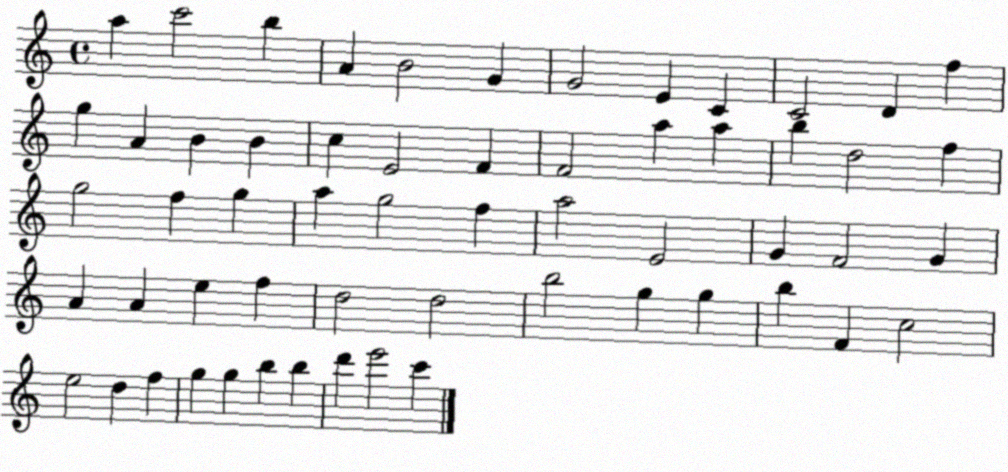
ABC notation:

X:1
T:
M:C
L:1/8
K:C
a2 c'4 b2 | A2 B4 G2 | G4 E2 C2 | C4 D2 f2 |
g2 A2 B2 B2 | c2 E4 F2 | F4 a2 a2 | b2 d4 f2 |
g4 f2 g2 | a2 g4 f2 | a4 E4 | G2 F4 G2 |
A2 A2 e2 f2 | d4 d4 | b4 g2 g2 | b2 F2 c4 |
e4 d2 f2 | g2 g2 b2 b2 | d'2 e'4 c'2 |]